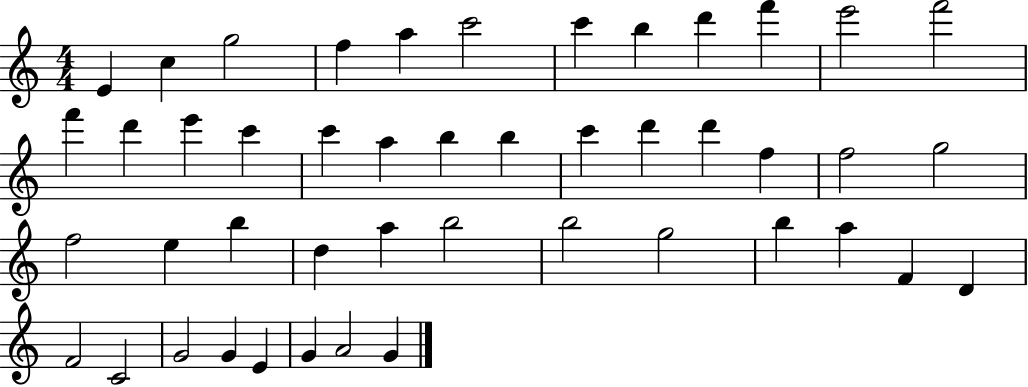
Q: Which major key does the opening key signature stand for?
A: C major